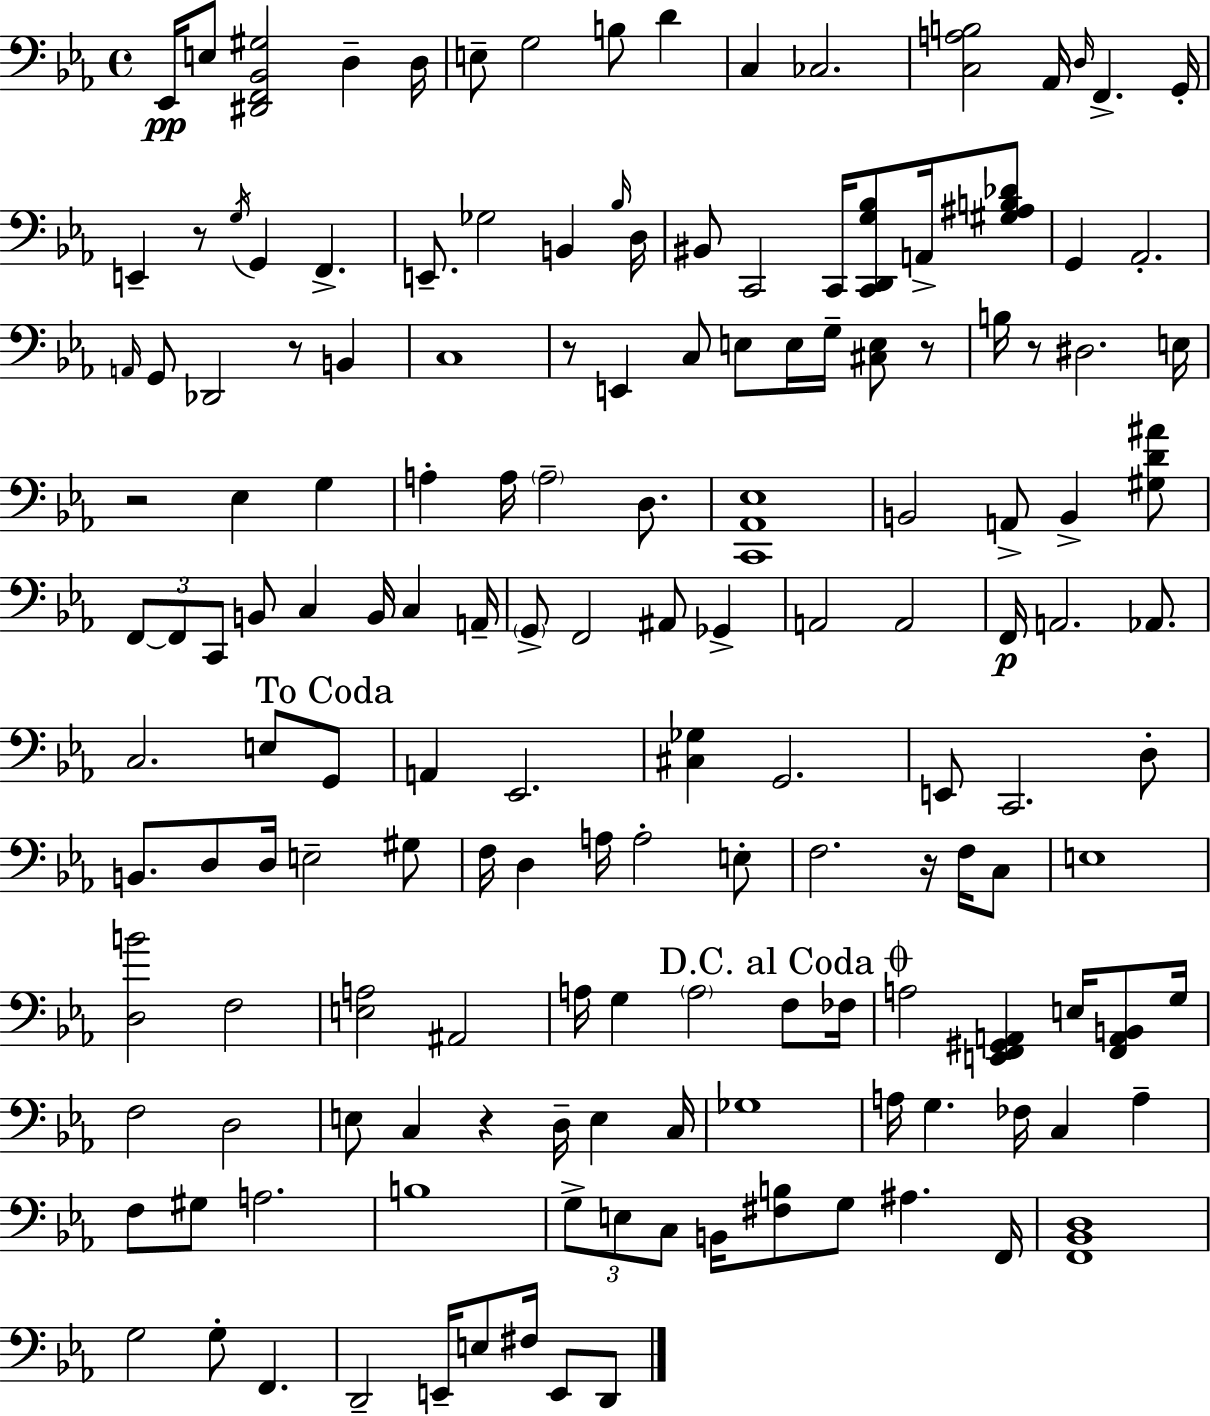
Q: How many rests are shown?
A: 8